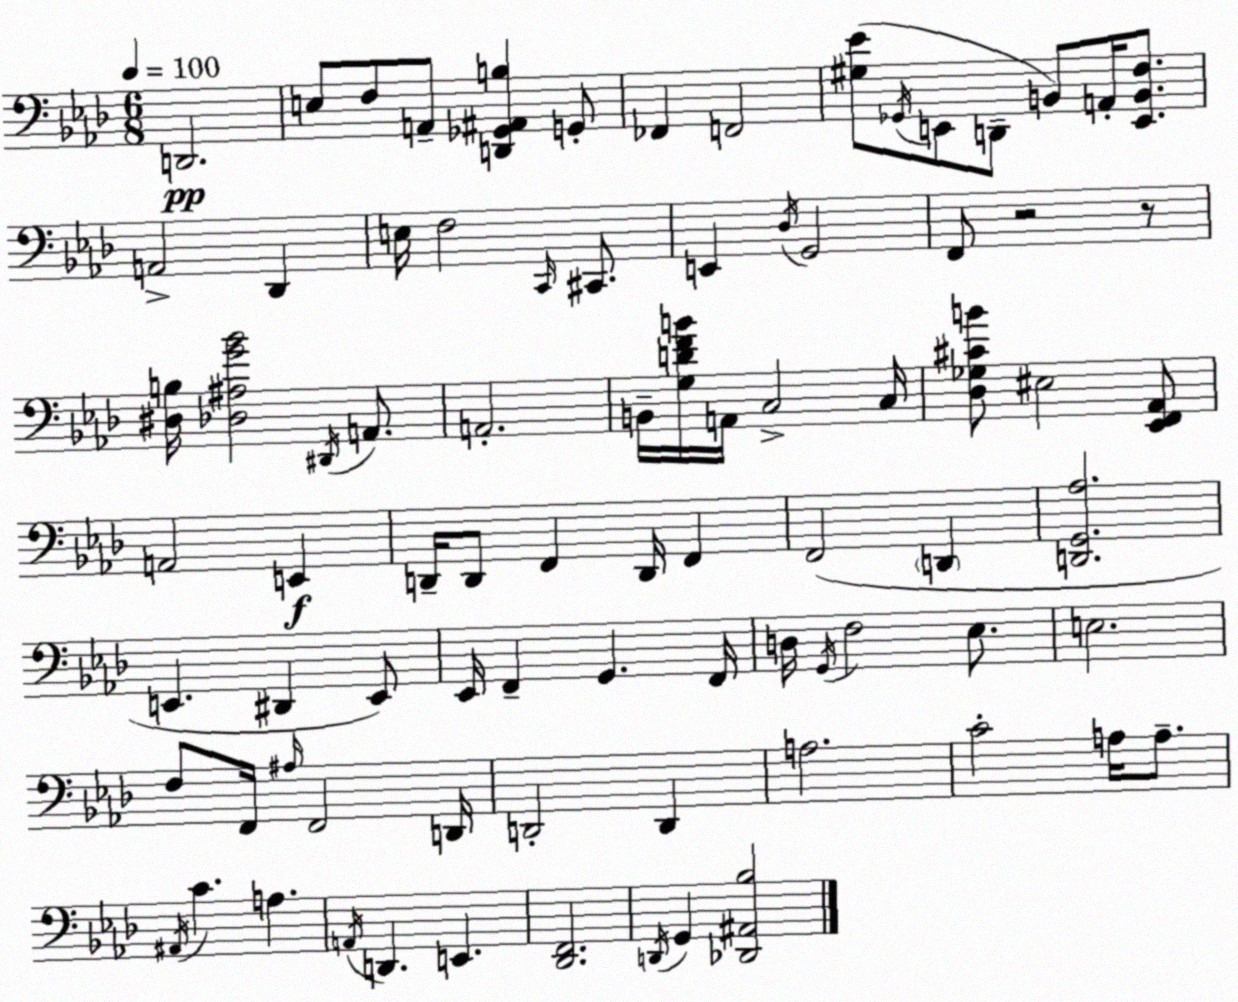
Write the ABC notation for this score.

X:1
T:
M:6/8
L:1/8
Q:1/4=100
K:Fm clef=bass
!pp!=D,,6 | =E, F, !tenuto!=A,, [=D,,_G,,^A,,=B,]2 .=G,, | _F,,2 =F,,4 | ([^G,E] {/_G,,/2} =E,, !tenuto!=D,, =B,,) .=A,,/2 [=E,,=B,,F,]3/2 |
!accent!=A,,4 D,,2 | =E,/2 F,4 {C,,/2} ^C,,3/2 | =E,,2 {/D,/2} G,,4 | F,, z4 z |
[^D,=B,]/2 [_D,^A,G_B]4 {/^D,,/2} =A,,3/2 | .=A,,6 | !tenuto!=B,,/2 [G,=DF=B]/2 =A,,/2 !accent!C,4 C,/2 | [D,_G,^C=B] ^E,4 [_E,,F,,A,,] |
=A,,4 !f!=E,,2 | !tenuto!=D,,/2 =D,, F,,2 =D,,/2 F,,2 | (F,,4 =D,,2 | [=D,,G,,A,]6 |
=E,,3 ^D,,2 =E,,) | E,,/2 !tenuto!F,,2 G,,3 F,,/2 | =D,/2 {/G,,/2} F,4 E,3/2 | =E,6 |
F, F,,/2 {^A,/2} F,,4 =D,,/2 | .=D,,4 =D,,2 | =A,6 | .C4 =A,/2 !tenuto!=A,3/2 |
{/^A,,/2} C3 =A,3 | {/=A,,/2} =D,,3 =E,,3 | [D,,F,,]6 | {/=D,,/2} G,,2 [_D,,^A,,B,]4 |]